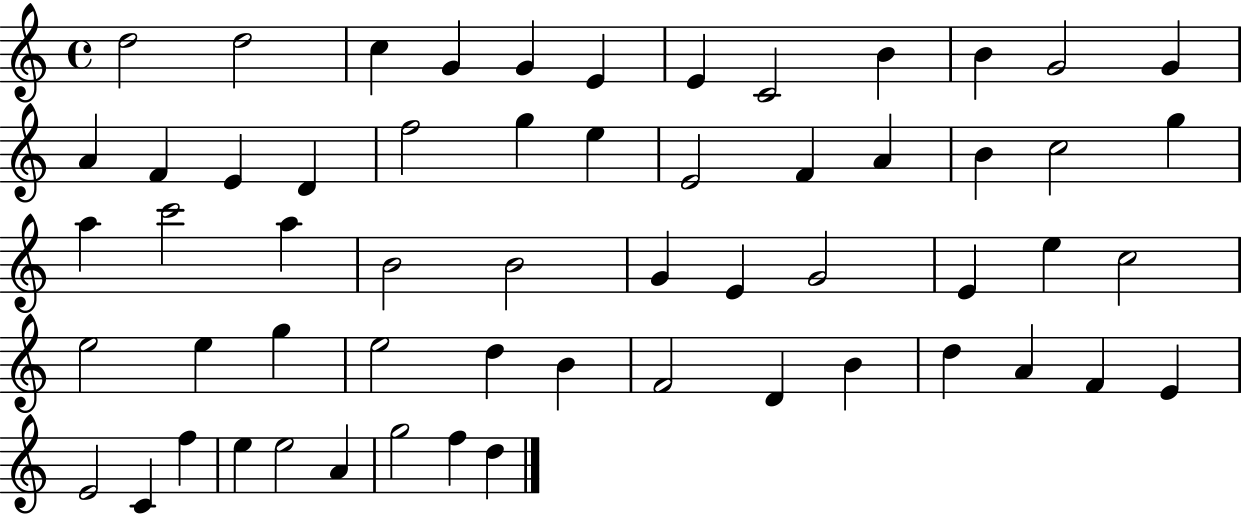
{
  \clef treble
  \time 4/4
  \defaultTimeSignature
  \key c \major
  d''2 d''2 | c''4 g'4 g'4 e'4 | e'4 c'2 b'4 | b'4 g'2 g'4 | \break a'4 f'4 e'4 d'4 | f''2 g''4 e''4 | e'2 f'4 a'4 | b'4 c''2 g''4 | \break a''4 c'''2 a''4 | b'2 b'2 | g'4 e'4 g'2 | e'4 e''4 c''2 | \break e''2 e''4 g''4 | e''2 d''4 b'4 | f'2 d'4 b'4 | d''4 a'4 f'4 e'4 | \break e'2 c'4 f''4 | e''4 e''2 a'4 | g''2 f''4 d''4 | \bar "|."
}